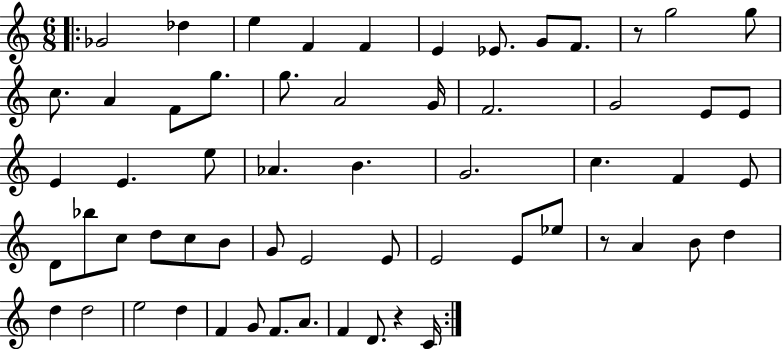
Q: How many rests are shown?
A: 3